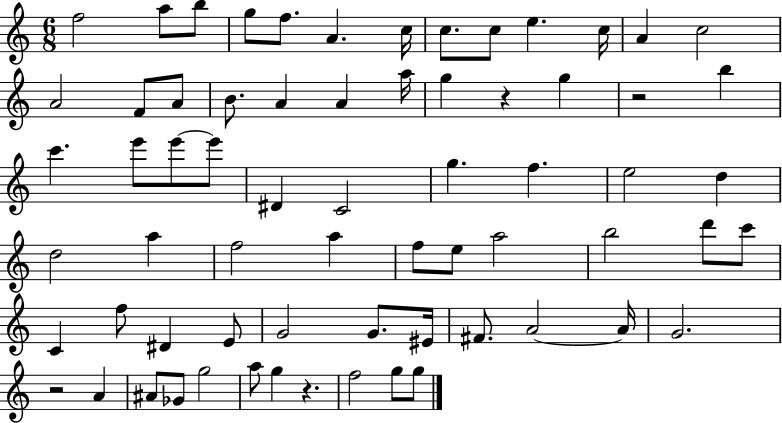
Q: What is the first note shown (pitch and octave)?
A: F5